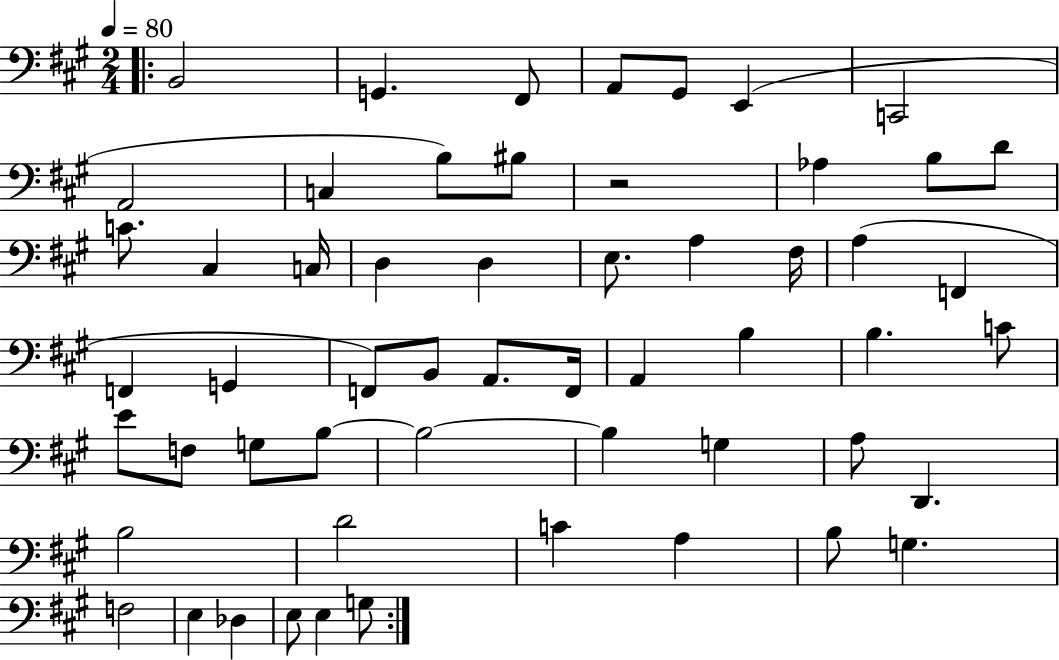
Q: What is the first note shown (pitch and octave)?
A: B2